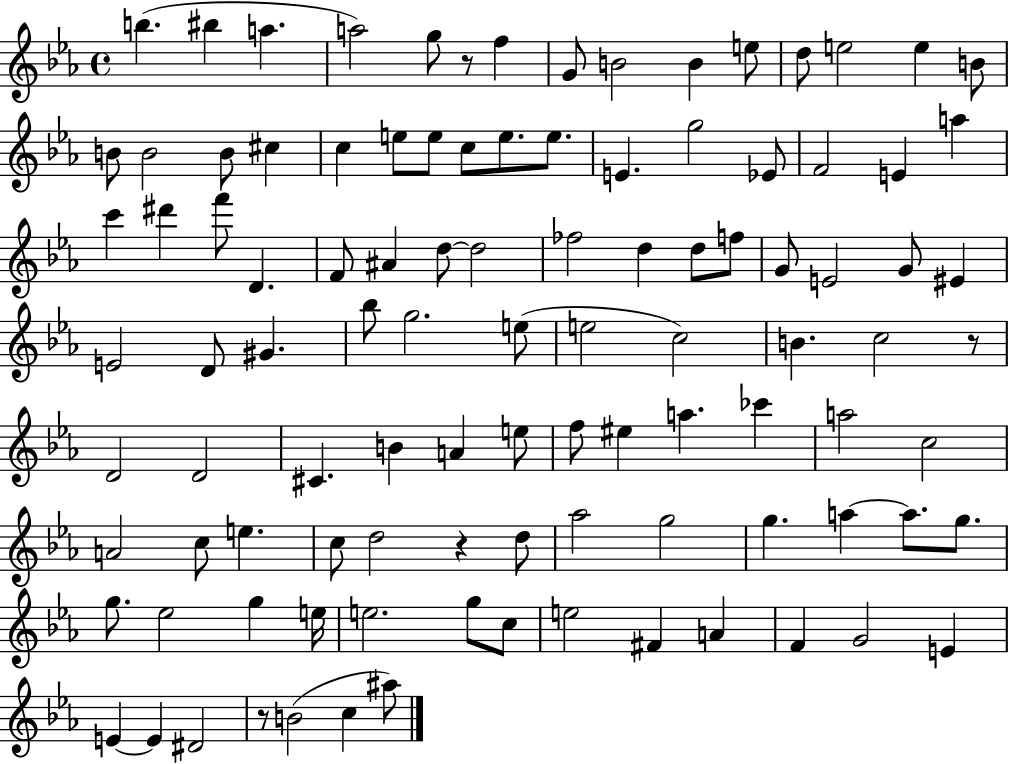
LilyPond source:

{
  \clef treble
  \time 4/4
  \defaultTimeSignature
  \key ees \major
  b''4.( bis''4 a''4. | a''2) g''8 r8 f''4 | g'8 b'2 b'4 e''8 | d''8 e''2 e''4 b'8 | \break b'8 b'2 b'8 cis''4 | c''4 e''8 e''8 c''8 e''8. e''8. | e'4. g''2 ees'8 | f'2 e'4 a''4 | \break c'''4 dis'''4 f'''8 d'4. | f'8 ais'4 d''8~ d''2 | fes''2 d''4 d''8 f''8 | g'8 e'2 g'8 eis'4 | \break e'2 d'8 gis'4. | bes''8 g''2. e''8( | e''2 c''2) | b'4. c''2 r8 | \break d'2 d'2 | cis'4. b'4 a'4 e''8 | f''8 eis''4 a''4. ces'''4 | a''2 c''2 | \break a'2 c''8 e''4. | c''8 d''2 r4 d''8 | aes''2 g''2 | g''4. a''4~ a''8. g''8. | \break g''8. ees''2 g''4 e''16 | e''2. g''8 c''8 | e''2 fis'4 a'4 | f'4 g'2 e'4 | \break e'4~ e'4 dis'2 | r8 b'2( c''4 ais''8) | \bar "|."
}